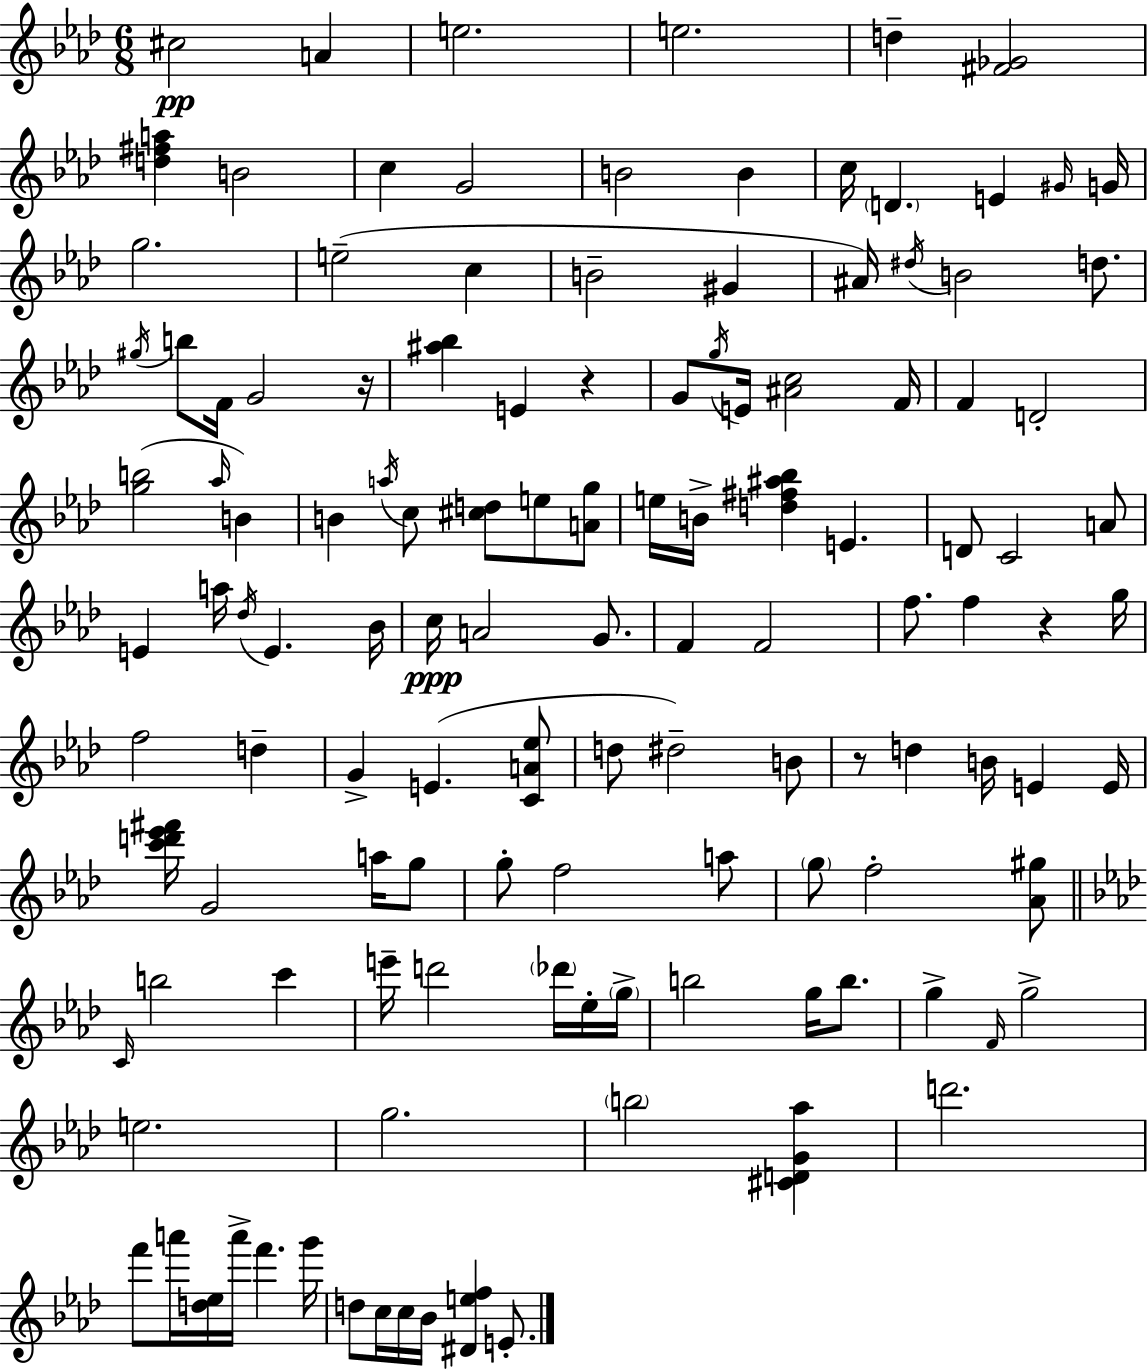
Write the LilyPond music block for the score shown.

{
  \clef treble
  \numericTimeSignature
  \time 6/8
  \key aes \major
  cis''2\pp a'4 | e''2. | e''2. | d''4-- <fis' ges'>2 | \break <d'' fis'' a''>4 b'2 | c''4 g'2 | b'2 b'4 | c''16 \parenthesize d'4. e'4 \grace { gis'16 } g'16 | \break g''2. | e''2--( c''4 | b'2-- gis'4 | ais'16) \acciaccatura { dis''16 } b'2 d''8. | \break \acciaccatura { gis''16 } b''8 f'16 g'2 r16 | <ais'' bes''>4 e'4 r4 | g'8 \acciaccatura { g''16 } e'16 <ais' c''>2 f'16 | f'4 d'2-. | \break <g'' b''>2( \grace { aes''16 } b'4) | b'4 \acciaccatura { a''16 } c''8 <cis'' d''>8 e''8 <a' g''>8 | e''16 b'16-> <d'' fis'' ais'' bes''>4 e'4. | d'8 c'2 a'8 | \break e'4 a''16 \acciaccatura { des''16 } e'4. bes'16 | c''16\ppp a'2 g'8. | f'4 f'2 | f''8. f''4 r4 g''16 | \break f''2 d''4-- | g'4-> e'4.( <c' a' ees''>8 | d''8 dis''2--) b'8 | r8 d''4 b'16 e'4 e'16 | \break <c''' d''' ees''' fis'''>16 g'2 a''16 g''8 | g''8-. f''2 a''8 | \parenthesize g''8 f''2-. <aes' gis''>8 | \bar "||" \break \key aes \major \grace { c'16 } b''2 c'''4 | e'''16-- d'''2 \parenthesize des'''16 ees''16-. \parenthesize g''16-> | b''2 g''16 b''8. | g''4-> \grace { f'16 } g''2-> | \break e''2. | g''2. | \parenthesize b''2 <cis' d' g' aes''>4 | d'''2. | \break f'''8 a'''16 <d'' ees''>16 a'''16-> f'''4. g'''16 | d''8 c''16 c''16 bes'16 <dis' e'' f''>4 e'8.-. | \bar "|."
}